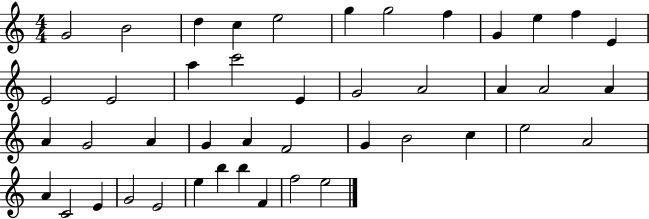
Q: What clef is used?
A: treble